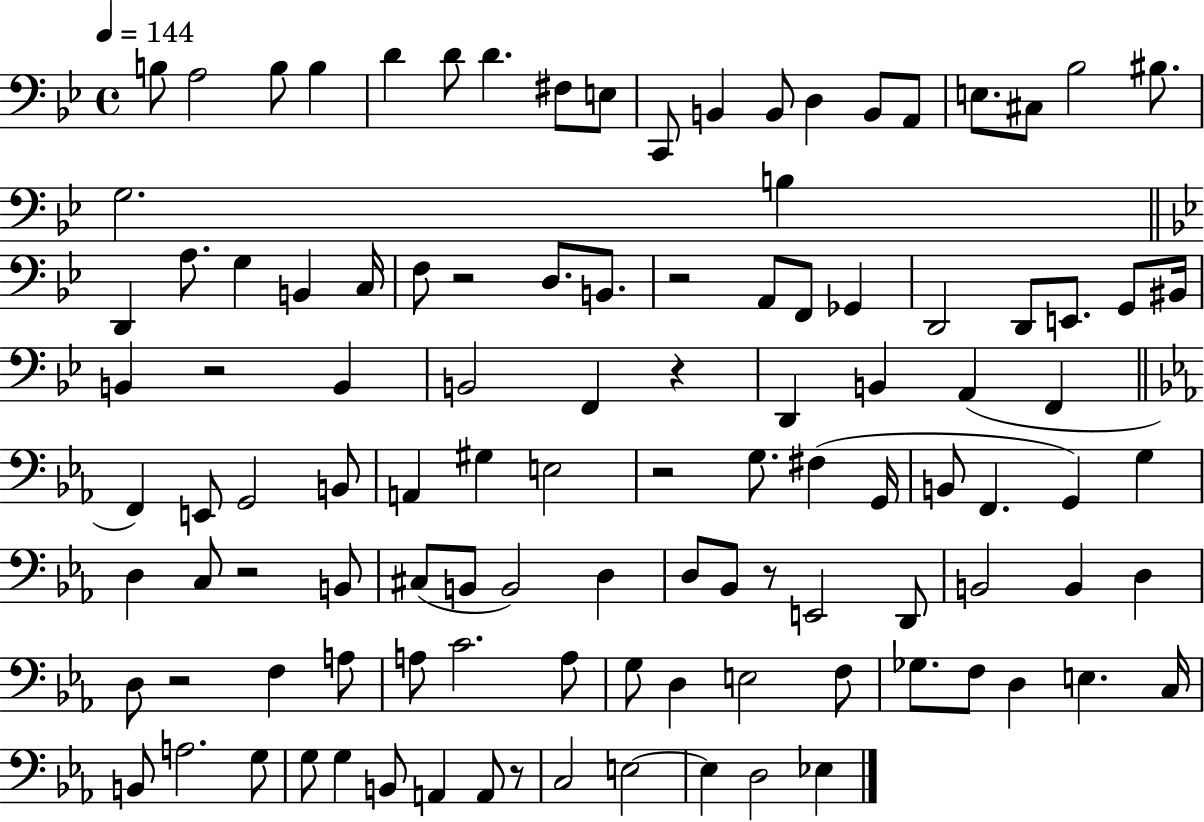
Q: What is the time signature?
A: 4/4